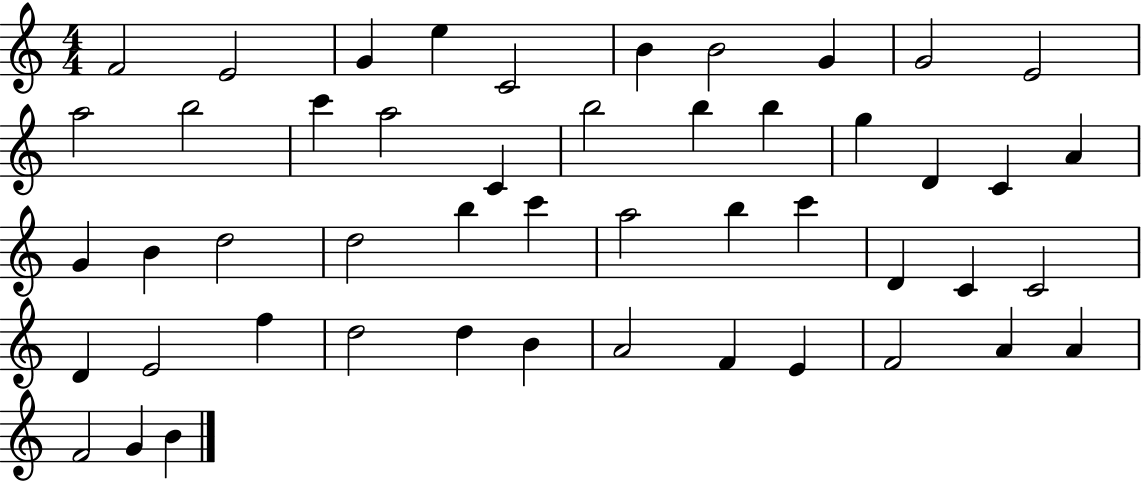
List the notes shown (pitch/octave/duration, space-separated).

F4/h E4/h G4/q E5/q C4/h B4/q B4/h G4/q G4/h E4/h A5/h B5/h C6/q A5/h C4/q B5/h B5/q B5/q G5/q D4/q C4/q A4/q G4/q B4/q D5/h D5/h B5/q C6/q A5/h B5/q C6/q D4/q C4/q C4/h D4/q E4/h F5/q D5/h D5/q B4/q A4/h F4/q E4/q F4/h A4/q A4/q F4/h G4/q B4/q